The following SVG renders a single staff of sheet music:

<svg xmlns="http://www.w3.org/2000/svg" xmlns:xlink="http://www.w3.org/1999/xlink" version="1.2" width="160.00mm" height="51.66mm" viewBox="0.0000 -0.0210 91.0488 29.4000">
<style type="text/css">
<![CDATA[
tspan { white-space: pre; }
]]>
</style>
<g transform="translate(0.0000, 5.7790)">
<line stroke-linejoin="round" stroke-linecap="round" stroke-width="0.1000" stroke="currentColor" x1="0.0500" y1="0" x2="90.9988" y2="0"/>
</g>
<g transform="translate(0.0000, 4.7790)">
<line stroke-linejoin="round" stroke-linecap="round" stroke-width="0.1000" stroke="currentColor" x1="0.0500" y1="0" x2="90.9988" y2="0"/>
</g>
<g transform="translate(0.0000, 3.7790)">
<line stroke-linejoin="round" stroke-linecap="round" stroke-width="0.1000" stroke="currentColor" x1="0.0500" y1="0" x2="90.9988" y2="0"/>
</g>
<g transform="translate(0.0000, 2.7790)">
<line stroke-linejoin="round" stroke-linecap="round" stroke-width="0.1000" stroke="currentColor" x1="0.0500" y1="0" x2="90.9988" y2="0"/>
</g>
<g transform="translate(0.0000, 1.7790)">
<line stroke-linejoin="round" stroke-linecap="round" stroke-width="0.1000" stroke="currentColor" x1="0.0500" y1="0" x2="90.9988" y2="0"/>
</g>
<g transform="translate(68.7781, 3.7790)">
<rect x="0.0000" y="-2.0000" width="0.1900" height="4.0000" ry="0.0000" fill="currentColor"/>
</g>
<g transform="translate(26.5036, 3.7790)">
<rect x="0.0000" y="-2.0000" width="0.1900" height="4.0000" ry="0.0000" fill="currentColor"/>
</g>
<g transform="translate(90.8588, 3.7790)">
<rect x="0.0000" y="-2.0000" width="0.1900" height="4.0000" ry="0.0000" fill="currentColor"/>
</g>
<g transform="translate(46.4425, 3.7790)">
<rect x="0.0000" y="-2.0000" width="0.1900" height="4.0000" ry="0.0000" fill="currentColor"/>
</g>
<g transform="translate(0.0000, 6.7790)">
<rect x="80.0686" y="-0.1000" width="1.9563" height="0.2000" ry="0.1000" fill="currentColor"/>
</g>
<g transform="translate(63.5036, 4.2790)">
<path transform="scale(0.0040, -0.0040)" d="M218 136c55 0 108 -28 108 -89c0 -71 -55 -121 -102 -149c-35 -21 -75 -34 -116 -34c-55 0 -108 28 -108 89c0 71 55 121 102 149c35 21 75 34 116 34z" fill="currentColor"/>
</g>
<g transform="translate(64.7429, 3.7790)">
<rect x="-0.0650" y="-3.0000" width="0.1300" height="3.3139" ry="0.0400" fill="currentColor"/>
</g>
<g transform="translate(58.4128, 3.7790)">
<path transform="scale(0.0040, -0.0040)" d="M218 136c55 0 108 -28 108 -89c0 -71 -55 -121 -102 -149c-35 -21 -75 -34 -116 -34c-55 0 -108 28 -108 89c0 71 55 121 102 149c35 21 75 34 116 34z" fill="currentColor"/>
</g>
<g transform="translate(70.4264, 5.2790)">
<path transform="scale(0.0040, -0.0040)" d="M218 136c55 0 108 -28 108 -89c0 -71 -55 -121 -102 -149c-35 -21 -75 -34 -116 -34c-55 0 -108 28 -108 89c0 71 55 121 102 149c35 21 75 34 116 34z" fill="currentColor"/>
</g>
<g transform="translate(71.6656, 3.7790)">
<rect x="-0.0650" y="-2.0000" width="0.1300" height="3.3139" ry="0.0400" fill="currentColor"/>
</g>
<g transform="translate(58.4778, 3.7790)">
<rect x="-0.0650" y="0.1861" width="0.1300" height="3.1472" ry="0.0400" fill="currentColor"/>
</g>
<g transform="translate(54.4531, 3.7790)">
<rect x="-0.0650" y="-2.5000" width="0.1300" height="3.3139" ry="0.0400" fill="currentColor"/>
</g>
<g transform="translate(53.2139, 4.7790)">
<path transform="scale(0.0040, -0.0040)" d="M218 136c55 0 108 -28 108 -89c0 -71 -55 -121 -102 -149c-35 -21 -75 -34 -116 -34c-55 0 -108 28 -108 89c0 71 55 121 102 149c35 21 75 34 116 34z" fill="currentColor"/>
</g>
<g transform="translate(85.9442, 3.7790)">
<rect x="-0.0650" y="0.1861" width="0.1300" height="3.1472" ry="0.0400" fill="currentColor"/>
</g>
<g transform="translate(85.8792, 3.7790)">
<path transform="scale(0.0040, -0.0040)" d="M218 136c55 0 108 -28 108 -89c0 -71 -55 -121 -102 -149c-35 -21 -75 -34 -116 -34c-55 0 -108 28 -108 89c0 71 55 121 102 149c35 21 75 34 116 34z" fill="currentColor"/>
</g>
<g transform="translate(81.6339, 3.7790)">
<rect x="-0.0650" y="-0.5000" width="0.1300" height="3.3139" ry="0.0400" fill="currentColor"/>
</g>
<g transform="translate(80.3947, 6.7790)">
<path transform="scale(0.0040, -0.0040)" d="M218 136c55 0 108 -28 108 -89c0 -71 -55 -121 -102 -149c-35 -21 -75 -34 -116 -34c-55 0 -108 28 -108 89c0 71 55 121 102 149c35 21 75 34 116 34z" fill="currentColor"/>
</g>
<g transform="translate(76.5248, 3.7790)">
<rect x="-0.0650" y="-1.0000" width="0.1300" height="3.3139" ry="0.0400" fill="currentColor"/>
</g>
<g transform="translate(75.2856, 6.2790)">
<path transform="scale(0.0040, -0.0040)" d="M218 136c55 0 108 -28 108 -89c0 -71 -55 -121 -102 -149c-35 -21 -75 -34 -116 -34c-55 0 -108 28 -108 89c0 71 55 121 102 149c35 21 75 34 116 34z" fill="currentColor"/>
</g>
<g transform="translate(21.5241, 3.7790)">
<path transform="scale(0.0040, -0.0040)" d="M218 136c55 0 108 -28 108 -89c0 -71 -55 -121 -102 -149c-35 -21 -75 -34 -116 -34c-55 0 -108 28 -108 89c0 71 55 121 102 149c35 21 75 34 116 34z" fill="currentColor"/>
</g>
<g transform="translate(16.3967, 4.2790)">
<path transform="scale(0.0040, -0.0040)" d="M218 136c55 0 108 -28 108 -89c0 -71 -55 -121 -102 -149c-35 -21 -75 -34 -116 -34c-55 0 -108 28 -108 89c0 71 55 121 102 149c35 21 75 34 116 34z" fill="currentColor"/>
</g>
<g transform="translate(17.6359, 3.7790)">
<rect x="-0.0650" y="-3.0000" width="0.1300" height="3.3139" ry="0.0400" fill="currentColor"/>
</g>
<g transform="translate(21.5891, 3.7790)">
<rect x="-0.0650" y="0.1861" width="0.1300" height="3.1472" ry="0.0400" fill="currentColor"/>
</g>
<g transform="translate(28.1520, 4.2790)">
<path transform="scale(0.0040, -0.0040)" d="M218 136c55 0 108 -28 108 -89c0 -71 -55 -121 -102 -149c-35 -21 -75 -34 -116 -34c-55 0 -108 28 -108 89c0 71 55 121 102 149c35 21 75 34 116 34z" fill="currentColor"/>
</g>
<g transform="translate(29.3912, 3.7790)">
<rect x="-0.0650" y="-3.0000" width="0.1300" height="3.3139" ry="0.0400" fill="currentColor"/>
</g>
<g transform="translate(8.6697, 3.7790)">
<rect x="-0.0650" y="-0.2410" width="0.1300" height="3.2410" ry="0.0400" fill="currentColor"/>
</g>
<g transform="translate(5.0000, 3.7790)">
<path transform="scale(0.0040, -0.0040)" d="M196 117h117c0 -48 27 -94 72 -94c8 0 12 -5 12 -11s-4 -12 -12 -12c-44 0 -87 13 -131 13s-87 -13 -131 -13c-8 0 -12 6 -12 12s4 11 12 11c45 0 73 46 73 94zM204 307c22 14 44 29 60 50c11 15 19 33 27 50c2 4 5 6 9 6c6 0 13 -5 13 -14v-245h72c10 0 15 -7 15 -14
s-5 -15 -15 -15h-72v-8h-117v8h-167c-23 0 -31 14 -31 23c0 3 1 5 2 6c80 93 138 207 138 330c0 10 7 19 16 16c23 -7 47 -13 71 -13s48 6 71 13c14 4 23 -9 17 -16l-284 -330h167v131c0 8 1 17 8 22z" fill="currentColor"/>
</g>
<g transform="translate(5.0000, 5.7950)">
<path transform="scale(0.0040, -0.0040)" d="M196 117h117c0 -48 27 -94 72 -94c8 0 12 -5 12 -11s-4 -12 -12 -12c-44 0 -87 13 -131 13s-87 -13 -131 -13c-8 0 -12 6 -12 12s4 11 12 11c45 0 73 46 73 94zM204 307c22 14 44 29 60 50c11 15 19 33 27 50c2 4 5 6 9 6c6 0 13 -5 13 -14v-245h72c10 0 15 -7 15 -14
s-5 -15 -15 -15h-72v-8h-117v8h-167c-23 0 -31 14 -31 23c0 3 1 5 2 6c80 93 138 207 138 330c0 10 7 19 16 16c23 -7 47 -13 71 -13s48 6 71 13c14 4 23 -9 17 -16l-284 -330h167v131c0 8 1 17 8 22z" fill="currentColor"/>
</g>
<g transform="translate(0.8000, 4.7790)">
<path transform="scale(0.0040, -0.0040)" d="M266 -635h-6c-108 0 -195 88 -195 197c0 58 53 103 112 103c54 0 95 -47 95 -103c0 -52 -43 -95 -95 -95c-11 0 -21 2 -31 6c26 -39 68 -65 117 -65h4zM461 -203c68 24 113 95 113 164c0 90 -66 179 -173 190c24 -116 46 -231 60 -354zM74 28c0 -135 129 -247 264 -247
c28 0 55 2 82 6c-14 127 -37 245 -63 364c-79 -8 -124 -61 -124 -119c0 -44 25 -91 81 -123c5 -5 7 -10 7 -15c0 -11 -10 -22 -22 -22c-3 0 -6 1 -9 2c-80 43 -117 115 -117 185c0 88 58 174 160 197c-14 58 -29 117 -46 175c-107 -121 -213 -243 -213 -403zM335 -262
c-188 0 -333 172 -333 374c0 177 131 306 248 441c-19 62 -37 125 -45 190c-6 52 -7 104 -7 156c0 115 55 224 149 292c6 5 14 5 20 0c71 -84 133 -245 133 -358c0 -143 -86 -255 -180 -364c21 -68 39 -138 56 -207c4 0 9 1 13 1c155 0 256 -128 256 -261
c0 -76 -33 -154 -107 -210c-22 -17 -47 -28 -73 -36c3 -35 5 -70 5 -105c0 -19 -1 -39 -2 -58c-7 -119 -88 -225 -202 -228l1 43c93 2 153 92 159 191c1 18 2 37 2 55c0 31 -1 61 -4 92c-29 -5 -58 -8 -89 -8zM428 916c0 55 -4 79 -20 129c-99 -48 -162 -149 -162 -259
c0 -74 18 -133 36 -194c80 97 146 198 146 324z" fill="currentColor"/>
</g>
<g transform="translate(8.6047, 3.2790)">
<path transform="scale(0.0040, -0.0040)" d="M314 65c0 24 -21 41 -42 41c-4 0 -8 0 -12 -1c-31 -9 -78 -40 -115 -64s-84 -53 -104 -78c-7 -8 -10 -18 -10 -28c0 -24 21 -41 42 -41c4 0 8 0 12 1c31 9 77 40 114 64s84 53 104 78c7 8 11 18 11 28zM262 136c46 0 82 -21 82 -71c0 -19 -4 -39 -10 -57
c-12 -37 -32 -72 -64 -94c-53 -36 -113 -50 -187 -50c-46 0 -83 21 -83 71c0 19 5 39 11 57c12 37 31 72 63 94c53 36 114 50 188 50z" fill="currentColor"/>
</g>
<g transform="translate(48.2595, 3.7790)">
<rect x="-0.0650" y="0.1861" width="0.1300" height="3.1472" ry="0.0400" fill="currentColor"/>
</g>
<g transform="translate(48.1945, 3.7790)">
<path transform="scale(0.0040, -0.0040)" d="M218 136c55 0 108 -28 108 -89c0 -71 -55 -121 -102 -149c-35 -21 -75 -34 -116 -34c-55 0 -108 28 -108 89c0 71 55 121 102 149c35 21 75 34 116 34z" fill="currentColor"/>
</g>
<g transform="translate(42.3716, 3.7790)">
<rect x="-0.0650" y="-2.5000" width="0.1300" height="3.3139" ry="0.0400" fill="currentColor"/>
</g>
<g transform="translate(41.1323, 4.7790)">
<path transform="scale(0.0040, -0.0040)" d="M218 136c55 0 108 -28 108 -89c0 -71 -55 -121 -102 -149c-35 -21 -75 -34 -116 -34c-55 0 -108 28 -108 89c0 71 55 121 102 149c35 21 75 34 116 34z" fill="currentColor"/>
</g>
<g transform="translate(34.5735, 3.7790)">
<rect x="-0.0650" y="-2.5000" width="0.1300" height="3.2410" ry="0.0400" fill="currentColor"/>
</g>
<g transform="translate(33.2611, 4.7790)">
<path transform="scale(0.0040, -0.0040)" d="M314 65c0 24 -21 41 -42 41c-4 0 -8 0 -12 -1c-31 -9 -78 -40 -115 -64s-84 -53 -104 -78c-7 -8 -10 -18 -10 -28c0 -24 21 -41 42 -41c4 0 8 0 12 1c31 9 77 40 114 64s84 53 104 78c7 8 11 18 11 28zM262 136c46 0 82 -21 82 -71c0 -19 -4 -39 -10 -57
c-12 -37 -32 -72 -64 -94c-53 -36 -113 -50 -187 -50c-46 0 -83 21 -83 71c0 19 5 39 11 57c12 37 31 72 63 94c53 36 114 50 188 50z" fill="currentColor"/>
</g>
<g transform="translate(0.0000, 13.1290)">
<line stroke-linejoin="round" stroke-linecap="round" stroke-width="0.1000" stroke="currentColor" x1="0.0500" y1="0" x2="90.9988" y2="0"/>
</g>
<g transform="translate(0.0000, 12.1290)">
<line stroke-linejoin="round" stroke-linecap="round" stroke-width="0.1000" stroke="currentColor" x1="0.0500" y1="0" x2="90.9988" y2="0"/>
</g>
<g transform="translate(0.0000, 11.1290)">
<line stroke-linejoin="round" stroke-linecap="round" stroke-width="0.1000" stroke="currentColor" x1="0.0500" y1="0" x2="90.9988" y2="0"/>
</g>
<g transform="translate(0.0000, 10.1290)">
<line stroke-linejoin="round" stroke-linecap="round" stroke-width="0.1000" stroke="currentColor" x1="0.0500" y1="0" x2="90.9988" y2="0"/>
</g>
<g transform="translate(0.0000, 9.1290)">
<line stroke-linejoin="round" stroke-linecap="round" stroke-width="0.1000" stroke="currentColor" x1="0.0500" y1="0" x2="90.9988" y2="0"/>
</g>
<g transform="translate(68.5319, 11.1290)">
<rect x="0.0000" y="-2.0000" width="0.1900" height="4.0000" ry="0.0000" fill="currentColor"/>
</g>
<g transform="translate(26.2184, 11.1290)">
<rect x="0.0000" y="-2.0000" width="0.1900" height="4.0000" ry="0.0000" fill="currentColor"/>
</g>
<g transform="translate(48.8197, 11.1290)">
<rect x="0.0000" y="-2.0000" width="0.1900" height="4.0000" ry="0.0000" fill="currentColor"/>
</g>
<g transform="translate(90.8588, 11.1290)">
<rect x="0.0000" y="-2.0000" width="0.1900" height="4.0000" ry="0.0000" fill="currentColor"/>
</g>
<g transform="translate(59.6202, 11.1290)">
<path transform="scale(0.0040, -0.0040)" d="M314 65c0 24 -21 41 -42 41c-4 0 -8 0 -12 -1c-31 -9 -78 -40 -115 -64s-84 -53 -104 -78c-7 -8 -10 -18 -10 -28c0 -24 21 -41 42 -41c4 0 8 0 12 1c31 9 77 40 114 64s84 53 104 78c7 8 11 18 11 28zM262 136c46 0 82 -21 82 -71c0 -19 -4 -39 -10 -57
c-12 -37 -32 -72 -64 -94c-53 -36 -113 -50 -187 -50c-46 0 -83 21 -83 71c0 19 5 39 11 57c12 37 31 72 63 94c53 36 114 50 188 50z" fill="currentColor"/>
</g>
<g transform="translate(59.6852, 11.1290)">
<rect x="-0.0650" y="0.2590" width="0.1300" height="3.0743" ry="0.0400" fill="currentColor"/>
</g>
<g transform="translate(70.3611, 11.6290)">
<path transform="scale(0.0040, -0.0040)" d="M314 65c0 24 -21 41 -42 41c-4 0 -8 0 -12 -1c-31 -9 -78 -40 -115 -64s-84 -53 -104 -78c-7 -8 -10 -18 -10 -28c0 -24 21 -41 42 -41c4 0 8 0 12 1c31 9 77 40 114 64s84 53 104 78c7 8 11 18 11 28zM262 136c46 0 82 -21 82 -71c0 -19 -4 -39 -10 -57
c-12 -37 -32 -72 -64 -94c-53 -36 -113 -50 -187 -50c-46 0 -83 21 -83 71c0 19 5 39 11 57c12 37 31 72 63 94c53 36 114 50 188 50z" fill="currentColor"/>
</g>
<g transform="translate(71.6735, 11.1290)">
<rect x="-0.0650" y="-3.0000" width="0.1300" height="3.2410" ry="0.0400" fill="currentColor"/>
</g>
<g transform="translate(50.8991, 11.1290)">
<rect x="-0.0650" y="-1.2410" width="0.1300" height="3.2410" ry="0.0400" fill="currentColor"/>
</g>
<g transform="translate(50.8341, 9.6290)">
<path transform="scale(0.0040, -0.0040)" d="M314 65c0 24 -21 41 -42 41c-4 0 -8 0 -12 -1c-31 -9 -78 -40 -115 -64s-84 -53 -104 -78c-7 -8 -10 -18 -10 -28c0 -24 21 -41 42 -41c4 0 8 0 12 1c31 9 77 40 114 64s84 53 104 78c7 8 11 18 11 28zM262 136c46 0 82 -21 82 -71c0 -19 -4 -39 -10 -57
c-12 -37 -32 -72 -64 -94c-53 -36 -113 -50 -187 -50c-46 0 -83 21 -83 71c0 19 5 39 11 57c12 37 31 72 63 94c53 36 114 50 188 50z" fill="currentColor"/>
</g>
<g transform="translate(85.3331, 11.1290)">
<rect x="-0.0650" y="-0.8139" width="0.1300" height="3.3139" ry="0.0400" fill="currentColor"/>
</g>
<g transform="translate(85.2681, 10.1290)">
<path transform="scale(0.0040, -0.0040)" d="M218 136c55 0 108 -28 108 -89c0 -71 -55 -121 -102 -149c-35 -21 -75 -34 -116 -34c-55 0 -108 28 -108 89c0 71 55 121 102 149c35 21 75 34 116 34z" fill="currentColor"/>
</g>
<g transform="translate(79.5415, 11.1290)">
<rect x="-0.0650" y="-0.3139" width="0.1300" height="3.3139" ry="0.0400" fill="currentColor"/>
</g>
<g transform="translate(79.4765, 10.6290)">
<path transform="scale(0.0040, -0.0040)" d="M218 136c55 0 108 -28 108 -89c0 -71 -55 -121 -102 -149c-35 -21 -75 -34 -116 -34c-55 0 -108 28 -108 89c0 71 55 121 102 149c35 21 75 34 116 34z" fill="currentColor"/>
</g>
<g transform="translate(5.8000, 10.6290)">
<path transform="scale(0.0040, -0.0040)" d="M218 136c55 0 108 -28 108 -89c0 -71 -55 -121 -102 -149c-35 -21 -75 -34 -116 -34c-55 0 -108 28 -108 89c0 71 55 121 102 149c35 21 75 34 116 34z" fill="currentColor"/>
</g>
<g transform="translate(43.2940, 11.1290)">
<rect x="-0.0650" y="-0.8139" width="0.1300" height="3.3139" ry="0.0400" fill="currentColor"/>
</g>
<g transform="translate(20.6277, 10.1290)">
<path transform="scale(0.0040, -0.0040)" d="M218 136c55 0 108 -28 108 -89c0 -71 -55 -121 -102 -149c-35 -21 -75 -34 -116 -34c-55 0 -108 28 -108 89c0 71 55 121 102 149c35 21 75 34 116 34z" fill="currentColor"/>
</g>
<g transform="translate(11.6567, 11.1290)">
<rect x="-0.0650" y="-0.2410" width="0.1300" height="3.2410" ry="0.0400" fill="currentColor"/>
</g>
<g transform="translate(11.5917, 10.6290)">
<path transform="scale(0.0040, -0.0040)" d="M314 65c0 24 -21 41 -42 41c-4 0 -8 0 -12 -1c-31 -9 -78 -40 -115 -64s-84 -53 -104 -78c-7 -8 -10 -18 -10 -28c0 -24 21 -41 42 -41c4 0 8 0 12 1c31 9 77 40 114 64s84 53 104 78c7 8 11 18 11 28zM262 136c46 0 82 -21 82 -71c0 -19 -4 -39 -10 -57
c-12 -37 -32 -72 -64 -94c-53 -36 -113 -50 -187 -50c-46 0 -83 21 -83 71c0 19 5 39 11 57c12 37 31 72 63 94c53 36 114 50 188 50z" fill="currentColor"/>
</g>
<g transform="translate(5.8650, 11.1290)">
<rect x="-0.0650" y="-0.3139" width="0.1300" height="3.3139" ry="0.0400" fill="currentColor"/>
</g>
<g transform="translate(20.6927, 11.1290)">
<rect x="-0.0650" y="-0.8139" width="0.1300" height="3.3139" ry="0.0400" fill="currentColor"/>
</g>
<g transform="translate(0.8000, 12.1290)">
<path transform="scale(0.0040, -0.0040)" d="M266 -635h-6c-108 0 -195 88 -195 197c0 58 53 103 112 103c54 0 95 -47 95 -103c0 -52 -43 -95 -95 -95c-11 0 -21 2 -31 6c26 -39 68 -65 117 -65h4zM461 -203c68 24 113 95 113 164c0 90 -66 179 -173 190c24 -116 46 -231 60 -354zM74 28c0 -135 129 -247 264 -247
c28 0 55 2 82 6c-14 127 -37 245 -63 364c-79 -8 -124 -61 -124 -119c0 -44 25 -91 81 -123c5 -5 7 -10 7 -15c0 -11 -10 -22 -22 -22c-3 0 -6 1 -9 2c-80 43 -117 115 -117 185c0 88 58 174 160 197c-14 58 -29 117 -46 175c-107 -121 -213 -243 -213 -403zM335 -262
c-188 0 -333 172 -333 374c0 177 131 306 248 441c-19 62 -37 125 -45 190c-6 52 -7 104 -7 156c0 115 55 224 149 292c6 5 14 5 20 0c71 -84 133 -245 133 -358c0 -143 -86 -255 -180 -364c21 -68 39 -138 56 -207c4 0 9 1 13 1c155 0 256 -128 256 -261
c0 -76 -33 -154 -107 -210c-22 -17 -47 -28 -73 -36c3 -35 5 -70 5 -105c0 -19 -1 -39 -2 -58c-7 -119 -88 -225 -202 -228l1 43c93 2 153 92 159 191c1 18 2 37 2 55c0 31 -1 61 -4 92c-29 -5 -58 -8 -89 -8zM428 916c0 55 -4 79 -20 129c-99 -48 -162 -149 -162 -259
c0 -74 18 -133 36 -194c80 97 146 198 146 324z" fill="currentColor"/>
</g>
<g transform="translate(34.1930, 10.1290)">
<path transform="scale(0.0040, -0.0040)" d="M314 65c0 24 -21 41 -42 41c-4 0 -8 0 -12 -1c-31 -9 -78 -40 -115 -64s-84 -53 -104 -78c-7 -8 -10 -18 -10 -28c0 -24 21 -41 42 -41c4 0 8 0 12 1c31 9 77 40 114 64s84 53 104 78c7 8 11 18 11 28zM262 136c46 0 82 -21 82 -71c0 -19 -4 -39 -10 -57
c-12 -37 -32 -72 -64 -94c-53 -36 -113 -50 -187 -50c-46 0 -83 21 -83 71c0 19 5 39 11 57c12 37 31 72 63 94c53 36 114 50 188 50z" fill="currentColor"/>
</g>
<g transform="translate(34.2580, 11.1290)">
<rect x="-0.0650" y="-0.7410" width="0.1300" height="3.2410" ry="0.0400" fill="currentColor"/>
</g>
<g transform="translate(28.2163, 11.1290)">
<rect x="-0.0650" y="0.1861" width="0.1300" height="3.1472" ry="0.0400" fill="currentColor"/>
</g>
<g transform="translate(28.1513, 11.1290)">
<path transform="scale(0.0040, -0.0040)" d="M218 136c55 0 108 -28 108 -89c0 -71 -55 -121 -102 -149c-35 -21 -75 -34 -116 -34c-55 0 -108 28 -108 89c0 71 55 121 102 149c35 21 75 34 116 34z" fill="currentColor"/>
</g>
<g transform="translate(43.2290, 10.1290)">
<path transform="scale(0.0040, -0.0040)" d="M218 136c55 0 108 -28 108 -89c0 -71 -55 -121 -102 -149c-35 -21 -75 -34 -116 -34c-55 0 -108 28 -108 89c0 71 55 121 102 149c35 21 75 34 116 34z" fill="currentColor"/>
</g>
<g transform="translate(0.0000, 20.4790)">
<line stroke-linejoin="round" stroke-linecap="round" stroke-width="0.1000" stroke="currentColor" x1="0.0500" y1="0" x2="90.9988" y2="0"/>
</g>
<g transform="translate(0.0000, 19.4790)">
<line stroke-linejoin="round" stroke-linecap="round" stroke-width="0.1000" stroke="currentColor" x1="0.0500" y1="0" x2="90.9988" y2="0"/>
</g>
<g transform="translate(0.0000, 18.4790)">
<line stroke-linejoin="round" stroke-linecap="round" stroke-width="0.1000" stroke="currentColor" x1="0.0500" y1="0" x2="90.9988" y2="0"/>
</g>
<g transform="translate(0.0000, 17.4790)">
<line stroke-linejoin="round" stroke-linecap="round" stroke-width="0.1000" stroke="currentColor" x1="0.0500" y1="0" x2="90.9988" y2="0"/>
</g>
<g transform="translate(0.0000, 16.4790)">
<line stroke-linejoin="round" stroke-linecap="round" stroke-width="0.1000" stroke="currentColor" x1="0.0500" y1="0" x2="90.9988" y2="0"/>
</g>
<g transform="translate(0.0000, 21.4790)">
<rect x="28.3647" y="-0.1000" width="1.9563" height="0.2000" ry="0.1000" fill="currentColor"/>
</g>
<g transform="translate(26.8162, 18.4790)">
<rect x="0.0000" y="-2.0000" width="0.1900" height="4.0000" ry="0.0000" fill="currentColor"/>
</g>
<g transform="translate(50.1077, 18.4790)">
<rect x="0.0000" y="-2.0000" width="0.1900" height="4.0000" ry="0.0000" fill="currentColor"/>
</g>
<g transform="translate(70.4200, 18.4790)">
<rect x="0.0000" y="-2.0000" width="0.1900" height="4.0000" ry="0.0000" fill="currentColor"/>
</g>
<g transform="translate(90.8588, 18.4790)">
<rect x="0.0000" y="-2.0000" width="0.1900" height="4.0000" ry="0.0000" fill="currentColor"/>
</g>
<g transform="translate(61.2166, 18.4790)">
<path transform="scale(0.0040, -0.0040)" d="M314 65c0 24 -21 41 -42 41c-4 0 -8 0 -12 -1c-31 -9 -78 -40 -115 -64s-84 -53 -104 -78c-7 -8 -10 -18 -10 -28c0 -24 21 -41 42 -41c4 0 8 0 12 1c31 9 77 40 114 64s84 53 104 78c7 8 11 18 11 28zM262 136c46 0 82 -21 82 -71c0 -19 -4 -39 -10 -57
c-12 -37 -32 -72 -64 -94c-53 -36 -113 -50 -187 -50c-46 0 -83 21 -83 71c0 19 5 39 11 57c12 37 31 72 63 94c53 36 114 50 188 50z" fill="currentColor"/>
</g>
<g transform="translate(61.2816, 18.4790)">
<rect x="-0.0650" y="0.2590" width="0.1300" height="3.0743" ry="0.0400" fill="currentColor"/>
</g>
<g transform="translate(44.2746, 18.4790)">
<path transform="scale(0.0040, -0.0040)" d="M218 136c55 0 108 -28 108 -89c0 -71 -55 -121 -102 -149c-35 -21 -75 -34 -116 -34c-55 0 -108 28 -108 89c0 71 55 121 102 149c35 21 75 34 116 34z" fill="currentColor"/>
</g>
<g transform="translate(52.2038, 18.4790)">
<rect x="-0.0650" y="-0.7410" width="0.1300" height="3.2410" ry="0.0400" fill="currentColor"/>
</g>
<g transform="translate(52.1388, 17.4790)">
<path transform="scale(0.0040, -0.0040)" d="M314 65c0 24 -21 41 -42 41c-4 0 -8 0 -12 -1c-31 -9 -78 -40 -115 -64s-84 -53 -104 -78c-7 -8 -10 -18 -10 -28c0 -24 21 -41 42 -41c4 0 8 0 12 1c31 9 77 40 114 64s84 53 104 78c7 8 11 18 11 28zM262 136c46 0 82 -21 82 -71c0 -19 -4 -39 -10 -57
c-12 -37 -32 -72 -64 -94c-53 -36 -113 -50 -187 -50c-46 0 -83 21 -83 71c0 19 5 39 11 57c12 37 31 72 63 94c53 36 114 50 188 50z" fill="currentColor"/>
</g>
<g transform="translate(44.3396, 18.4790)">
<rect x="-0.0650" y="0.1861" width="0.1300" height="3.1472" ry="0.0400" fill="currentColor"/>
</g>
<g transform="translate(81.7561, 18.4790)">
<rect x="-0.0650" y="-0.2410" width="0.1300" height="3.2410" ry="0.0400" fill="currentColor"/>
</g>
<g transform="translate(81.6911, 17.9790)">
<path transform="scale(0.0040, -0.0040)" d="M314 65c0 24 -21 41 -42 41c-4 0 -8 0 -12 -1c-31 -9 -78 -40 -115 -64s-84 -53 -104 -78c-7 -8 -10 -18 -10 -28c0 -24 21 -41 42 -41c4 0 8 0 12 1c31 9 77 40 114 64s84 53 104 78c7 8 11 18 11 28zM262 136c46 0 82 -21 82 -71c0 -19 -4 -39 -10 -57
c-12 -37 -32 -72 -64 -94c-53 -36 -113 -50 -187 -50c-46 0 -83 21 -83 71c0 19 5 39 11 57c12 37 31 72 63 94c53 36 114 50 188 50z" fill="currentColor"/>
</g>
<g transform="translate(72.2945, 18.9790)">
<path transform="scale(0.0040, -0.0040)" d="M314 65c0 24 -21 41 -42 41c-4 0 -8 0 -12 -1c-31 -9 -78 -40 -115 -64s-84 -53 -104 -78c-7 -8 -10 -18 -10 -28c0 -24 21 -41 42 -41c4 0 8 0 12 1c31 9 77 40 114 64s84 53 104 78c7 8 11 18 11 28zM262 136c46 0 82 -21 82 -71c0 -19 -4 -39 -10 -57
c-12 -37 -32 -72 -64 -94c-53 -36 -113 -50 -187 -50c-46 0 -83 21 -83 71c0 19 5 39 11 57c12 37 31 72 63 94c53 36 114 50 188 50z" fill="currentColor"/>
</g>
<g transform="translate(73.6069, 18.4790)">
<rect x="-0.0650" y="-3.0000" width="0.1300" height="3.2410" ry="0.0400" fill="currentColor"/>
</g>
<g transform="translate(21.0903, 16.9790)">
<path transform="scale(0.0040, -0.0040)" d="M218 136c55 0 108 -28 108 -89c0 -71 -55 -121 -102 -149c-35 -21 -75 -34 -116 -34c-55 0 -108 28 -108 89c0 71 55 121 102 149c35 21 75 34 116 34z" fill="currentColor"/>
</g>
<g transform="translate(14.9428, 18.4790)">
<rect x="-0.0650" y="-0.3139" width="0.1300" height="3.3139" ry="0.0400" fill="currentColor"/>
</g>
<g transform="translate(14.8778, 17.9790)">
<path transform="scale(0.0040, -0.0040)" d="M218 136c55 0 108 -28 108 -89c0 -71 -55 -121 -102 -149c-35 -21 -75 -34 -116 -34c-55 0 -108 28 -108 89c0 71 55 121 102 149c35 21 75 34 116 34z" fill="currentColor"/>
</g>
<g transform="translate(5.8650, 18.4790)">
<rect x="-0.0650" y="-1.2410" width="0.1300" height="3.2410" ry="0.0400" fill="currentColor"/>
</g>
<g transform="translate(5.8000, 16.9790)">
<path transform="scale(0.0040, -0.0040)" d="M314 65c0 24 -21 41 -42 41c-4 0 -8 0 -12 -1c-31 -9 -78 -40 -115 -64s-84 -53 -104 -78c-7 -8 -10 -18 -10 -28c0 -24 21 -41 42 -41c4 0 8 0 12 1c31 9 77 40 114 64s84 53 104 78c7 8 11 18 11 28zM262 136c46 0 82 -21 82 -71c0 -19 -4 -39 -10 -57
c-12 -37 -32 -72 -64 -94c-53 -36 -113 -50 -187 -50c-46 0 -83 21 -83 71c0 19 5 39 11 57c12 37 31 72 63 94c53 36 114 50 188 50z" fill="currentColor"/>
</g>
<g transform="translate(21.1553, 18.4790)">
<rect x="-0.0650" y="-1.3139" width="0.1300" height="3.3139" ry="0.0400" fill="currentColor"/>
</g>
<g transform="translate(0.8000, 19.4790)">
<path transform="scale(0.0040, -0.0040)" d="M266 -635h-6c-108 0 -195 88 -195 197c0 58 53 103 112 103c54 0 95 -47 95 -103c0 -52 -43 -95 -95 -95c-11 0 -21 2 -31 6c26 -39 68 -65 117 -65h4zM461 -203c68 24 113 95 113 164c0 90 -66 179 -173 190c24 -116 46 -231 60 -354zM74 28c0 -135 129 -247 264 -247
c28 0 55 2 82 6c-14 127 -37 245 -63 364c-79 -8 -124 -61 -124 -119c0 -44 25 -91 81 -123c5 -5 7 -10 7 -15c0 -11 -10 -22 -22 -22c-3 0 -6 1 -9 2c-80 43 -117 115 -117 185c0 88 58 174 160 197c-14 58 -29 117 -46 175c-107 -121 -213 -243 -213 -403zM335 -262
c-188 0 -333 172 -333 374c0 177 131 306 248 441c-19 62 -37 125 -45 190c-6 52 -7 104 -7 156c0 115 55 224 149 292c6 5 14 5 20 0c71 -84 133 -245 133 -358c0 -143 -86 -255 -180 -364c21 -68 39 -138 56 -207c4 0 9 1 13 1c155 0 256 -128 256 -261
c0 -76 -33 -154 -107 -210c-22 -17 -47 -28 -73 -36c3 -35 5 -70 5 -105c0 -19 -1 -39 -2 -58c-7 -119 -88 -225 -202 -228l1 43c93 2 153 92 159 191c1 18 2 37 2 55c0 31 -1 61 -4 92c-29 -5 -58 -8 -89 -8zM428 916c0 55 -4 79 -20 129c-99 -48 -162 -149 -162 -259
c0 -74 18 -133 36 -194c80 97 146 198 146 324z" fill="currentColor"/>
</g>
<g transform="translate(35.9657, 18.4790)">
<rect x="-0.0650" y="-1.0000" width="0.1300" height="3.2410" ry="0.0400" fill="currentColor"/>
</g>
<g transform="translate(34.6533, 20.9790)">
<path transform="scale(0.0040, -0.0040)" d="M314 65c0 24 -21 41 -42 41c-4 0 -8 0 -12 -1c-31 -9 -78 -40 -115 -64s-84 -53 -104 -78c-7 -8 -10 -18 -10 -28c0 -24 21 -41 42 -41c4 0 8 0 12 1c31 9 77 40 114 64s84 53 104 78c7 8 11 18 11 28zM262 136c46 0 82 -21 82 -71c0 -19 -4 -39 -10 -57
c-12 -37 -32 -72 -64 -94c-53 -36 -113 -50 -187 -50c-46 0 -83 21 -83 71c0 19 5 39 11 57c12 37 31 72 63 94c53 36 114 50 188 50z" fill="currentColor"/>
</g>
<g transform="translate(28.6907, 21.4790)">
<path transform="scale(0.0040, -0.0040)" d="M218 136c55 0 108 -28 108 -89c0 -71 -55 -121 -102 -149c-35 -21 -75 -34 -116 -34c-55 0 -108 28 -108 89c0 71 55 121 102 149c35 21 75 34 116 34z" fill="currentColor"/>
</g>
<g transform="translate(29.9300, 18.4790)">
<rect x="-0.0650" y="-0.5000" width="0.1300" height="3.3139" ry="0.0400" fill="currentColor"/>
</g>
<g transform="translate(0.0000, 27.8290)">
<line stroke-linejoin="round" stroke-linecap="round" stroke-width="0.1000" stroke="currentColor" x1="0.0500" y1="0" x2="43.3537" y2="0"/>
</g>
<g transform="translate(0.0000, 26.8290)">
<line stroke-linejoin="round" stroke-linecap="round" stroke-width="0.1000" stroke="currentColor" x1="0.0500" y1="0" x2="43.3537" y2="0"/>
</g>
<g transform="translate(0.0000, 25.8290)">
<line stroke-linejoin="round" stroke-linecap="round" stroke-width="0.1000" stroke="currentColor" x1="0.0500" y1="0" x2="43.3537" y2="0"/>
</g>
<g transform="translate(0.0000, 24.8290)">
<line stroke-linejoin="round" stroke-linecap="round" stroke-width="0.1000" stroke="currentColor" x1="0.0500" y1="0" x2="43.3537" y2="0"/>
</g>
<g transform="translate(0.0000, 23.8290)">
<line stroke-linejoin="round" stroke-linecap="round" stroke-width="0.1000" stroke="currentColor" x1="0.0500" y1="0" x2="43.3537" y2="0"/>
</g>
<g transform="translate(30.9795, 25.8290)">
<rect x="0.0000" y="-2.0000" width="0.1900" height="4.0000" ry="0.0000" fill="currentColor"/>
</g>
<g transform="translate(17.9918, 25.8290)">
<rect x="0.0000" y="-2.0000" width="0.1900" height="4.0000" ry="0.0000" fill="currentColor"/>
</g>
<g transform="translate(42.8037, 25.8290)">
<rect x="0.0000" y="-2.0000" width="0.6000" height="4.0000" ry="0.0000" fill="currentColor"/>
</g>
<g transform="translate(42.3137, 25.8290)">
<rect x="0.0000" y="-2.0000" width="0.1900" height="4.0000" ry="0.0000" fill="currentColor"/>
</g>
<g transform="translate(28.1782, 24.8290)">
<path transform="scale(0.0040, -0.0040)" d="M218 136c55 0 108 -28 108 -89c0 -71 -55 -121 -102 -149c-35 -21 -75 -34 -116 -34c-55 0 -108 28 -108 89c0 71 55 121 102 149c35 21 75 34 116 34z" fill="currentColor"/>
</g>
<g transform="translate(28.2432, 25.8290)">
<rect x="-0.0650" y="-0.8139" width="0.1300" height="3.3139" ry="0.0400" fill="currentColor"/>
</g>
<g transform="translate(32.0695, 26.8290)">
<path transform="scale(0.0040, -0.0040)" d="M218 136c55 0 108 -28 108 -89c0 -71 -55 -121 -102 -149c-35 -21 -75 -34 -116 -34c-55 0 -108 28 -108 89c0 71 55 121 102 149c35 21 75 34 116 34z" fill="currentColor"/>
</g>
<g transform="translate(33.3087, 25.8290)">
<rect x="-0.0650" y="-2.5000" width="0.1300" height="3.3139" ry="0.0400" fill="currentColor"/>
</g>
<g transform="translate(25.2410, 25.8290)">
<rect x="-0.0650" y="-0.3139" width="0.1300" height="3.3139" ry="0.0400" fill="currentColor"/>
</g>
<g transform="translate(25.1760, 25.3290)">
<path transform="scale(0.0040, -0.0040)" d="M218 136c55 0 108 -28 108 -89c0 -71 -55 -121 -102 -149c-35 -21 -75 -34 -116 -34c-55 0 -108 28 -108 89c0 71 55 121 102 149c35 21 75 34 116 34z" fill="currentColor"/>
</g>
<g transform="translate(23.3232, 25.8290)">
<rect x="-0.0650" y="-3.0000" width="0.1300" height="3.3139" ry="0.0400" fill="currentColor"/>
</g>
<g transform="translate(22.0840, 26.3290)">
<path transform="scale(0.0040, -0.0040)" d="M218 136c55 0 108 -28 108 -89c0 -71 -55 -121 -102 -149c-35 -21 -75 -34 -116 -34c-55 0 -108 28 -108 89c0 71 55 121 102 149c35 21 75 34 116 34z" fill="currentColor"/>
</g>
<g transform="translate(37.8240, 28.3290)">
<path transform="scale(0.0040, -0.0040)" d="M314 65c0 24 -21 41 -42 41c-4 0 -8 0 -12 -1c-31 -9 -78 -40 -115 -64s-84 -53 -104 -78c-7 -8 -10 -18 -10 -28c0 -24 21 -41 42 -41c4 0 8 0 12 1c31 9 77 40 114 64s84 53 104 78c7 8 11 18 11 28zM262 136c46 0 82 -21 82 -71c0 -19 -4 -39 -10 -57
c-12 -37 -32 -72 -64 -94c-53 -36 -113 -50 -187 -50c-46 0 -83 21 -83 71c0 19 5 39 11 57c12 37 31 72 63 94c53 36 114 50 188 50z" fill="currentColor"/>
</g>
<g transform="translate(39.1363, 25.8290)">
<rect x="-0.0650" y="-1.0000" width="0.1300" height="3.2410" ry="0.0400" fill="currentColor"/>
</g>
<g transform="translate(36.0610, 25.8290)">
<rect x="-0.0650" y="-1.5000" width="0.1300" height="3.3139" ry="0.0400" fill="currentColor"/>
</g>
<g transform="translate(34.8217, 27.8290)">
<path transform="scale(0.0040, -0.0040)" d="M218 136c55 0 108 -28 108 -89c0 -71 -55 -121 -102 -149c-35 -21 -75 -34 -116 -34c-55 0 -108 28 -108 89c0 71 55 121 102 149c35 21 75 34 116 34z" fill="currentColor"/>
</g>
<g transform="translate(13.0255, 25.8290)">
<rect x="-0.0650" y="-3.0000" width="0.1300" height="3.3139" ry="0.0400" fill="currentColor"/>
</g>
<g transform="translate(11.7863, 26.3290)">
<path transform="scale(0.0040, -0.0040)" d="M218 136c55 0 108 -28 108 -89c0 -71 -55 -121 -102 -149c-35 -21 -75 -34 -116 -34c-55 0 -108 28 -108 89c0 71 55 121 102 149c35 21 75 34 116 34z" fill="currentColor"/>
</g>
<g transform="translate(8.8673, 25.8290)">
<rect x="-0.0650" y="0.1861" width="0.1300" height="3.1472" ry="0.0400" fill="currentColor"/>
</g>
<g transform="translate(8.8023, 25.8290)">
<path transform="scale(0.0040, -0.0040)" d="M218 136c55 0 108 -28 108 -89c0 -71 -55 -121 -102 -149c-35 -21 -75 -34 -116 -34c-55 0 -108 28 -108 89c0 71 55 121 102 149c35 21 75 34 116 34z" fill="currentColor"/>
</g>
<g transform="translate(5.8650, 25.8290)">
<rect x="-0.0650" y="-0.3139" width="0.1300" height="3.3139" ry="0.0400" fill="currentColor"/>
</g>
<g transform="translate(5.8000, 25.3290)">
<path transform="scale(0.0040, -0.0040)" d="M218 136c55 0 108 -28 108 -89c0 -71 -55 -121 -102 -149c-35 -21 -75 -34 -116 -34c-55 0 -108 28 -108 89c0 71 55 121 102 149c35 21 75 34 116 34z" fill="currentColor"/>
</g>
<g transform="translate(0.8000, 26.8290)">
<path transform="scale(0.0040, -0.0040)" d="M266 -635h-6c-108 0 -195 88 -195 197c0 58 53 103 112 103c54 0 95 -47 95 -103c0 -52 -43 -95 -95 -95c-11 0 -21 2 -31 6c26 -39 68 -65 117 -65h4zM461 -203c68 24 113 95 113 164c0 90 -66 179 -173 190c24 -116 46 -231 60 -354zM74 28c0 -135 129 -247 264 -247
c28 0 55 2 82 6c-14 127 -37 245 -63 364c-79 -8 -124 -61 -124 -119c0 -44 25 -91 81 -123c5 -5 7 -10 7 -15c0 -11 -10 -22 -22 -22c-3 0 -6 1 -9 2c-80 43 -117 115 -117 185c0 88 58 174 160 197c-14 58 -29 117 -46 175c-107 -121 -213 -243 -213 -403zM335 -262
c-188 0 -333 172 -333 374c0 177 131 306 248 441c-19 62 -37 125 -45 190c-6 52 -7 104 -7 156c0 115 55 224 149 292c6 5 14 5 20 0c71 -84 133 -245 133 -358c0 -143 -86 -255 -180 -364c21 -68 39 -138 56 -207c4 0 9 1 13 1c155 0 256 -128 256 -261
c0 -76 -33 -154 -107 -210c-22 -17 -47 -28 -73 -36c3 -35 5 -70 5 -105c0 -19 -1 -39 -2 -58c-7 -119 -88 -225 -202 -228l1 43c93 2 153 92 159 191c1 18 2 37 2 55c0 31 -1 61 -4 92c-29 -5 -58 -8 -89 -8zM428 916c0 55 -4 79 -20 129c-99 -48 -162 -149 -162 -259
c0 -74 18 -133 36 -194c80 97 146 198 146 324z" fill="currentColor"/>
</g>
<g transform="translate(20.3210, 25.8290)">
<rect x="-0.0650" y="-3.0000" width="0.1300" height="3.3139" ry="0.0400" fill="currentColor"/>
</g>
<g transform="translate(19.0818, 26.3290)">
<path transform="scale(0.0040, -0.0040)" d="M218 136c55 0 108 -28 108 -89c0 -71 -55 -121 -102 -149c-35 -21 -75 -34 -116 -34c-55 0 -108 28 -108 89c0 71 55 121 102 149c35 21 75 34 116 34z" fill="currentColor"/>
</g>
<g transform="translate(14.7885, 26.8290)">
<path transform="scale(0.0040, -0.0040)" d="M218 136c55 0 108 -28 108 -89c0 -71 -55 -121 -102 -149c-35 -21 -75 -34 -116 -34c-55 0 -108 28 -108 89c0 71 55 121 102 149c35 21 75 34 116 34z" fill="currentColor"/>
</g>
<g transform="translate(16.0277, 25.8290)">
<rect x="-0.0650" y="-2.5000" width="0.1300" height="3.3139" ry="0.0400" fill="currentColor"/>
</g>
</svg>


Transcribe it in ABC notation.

X:1
T:
M:4/4
L:1/8
K:C
c4 A2 B2 | A2 G4 G2 | B2 G2 B2 A2 | F2 D2 C2 B2 |
c2 c4 d2 | B2 d4 d2 | e4 B4 | A4 c2 d2 |
e4 c2 e2 | C2 D4 B2 | d4 B4 | A4 c4 |
c2 B2 A2 G2 | A2 A2 c2 d2 | G2 E2 D4 |]